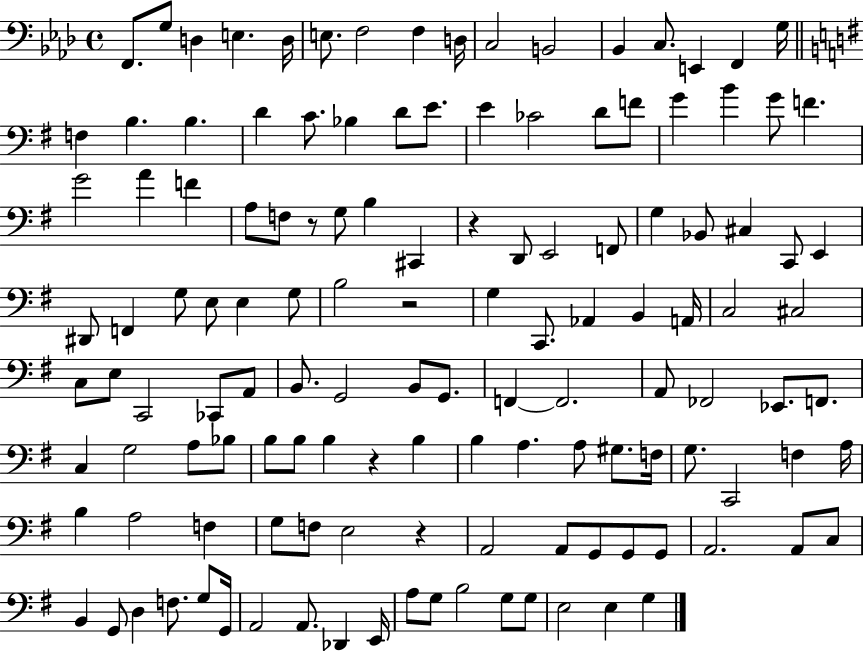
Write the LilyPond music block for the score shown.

{
  \clef bass
  \time 4/4
  \defaultTimeSignature
  \key aes \major
  f,8. g8 d4 e4. d16 | e8. f2 f4 d16 | c2 b,2 | bes,4 c8. e,4 f,4 g16 | \break \bar "||" \break \key e \minor f4 b4. b4. | d'4 c'8. bes4 d'8 e'8. | e'4 ces'2 d'8 f'8 | g'4 b'4 g'8 f'4. | \break g'2 a'4 f'4 | a8 f8 r8 g8 b4 cis,4 | r4 d,8 e,2 f,8 | g4 bes,8 cis4 c,8 e,4 | \break dis,8 f,4 g8 e8 e4 g8 | b2 r2 | g4 c,8. aes,4 b,4 a,16 | c2 cis2 | \break c8 e8 c,2 ces,8 a,8 | b,8. g,2 b,8 g,8. | f,4~ f,2. | a,8 fes,2 ees,8. f,8. | \break c4 g2 a8 bes8 | b8 b8 b4 r4 b4 | b4 a4. a8 gis8. f16 | g8. c,2 f4 a16 | \break b4 a2 f4 | g8 f8 e2 r4 | a,2 a,8 g,8 g,8 g,8 | a,2. a,8 c8 | \break b,4 g,8 d4 f8. g8 g,16 | a,2 a,8. des,4 e,16 | a8 g8 b2 g8 g8 | e2 e4 g4 | \break \bar "|."
}